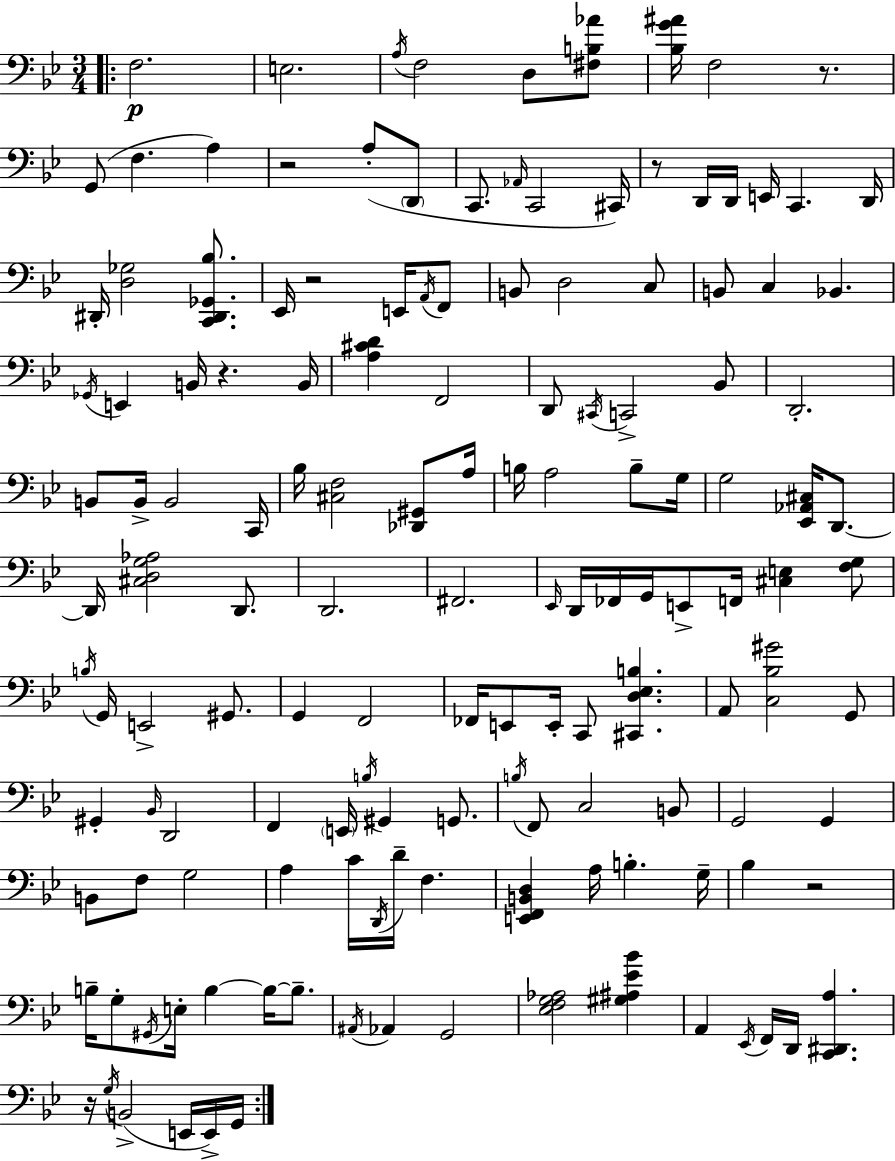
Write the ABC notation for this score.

X:1
T:
M:3/4
L:1/8
K:Bb clef=bass
|: !p!F,6 | =E,6 | {/A,/2} F,4 D, [^F,=B,_A] | [B,G^A]/2 F,4 z3/2 |
(G,, F,3 A,2) | z4 (.A, D,, | C,,3/2 {_A,,/2} C,,4 ^C,,/2) | z D,,/2 D,,/2 =E,,/2 C,,3 D,,/2 |
.^D,,/2 [=D,_G,]4 [C,,^D,,_G,,B,]3/2 | E,,/2 z4 =E,,/2 {/A,,/2} F,, | =B,, D,4 C, | =B,, C,2 _B,,3 |
{/_G,,/2} =E,,2 =B,,/2 z3 =B,,/2 | [A,^CD]2 F,,4 | D,, {/^C,,/2} !accent!=C,,4 B,, | .D,,6 |
=B,, !accent!=B,,/2 =B,,4 C,,/2 | B,/2 [^C,F,]4 [_D,,^G,,] A,/2 | =B,/2 A,4 !tenuto!=B, G,/2 | G,4 [E,,_A,,^C,]/2 D,,3/2- |
D,,/2 [^C,D,G,_A,]4 D,,3/2 | D,,6 | ^F,,6 | {E,,/2} D,,/2 _F,,/2 G,,/2 !accent!=E,, =F,,/2 [^C,=E,]2 [=F,G,] |
{/=B,/2} G,,/2 !accent!=E,,4 ^G,,3/2 | G,,2 F,,4 | _F,,/2 =E,, .=E,,/2 C,, [^C,,D,_E,=B,]3 | A,, [C,B,^G]4 =G,, |
.^G,,2 {B,,/2} D,,4 | F,,2 =E,,/2 {/=B,/2} ^G,,2 =G,,3/2 | {/=B,/2} F,, C,4 =B,, | G,,4 G,,2 |
=B,, F, G,4 | A,2 C/2 {/D,,/2} !tenuto!D/2 F,3 | [=E,,F,,=B,,D,]2 A,/2 .=B,3 !tenuto!G,/2 | B,2 z4 |
!tenuto!=B,/2 .G, {/^G,,/2} .=E,/2 =B,2- =B,/2- !tenuto!=B,3/2 | {/^A,,/2} _A,,2 G,,4 | [E,F,G,_A,]4 [^G,^A,EB]2 | A,,2 {/E,,/2} F,,/2 D,,/2 [C,,^D,,A,]3 |
z/2 {/G,/2} (!accent!=B,,4 =E,,/2 !accent!=E,,/2) G,,/2 :|